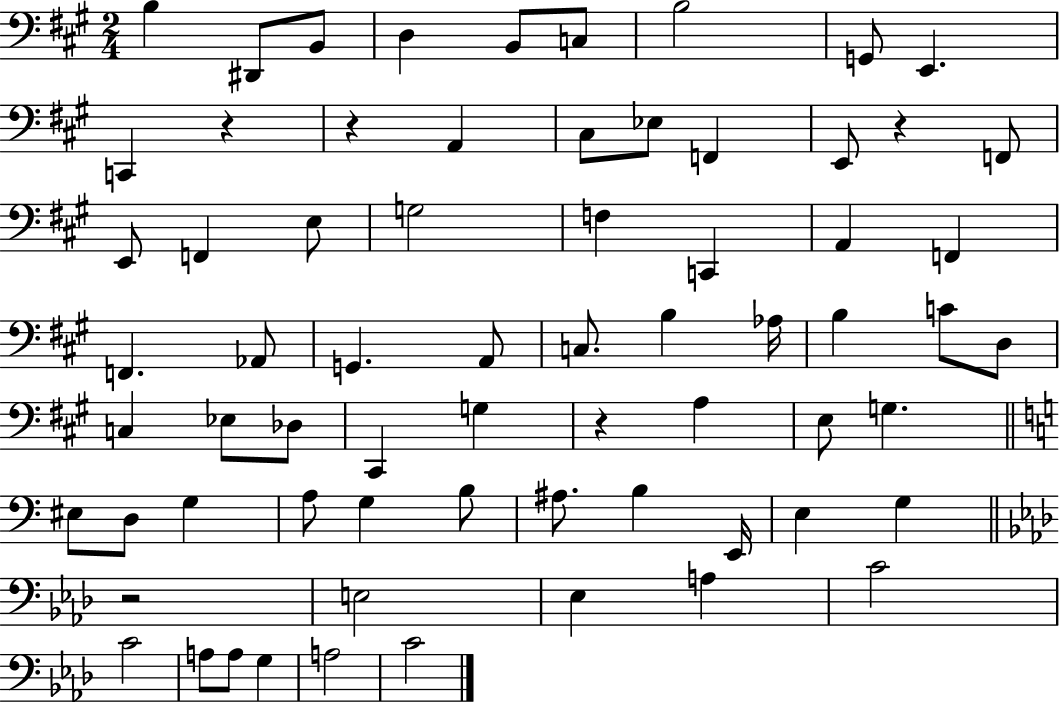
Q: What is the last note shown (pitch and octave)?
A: C4